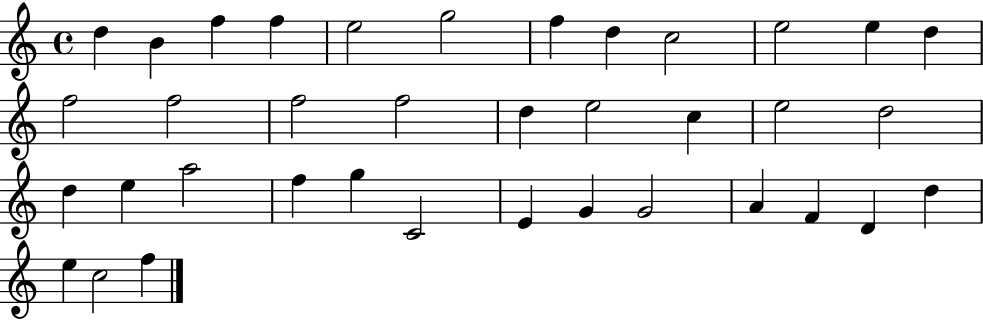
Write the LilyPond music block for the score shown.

{
  \clef treble
  \time 4/4
  \defaultTimeSignature
  \key c \major
  d''4 b'4 f''4 f''4 | e''2 g''2 | f''4 d''4 c''2 | e''2 e''4 d''4 | \break f''2 f''2 | f''2 f''2 | d''4 e''2 c''4 | e''2 d''2 | \break d''4 e''4 a''2 | f''4 g''4 c'2 | e'4 g'4 g'2 | a'4 f'4 d'4 d''4 | \break e''4 c''2 f''4 | \bar "|."
}